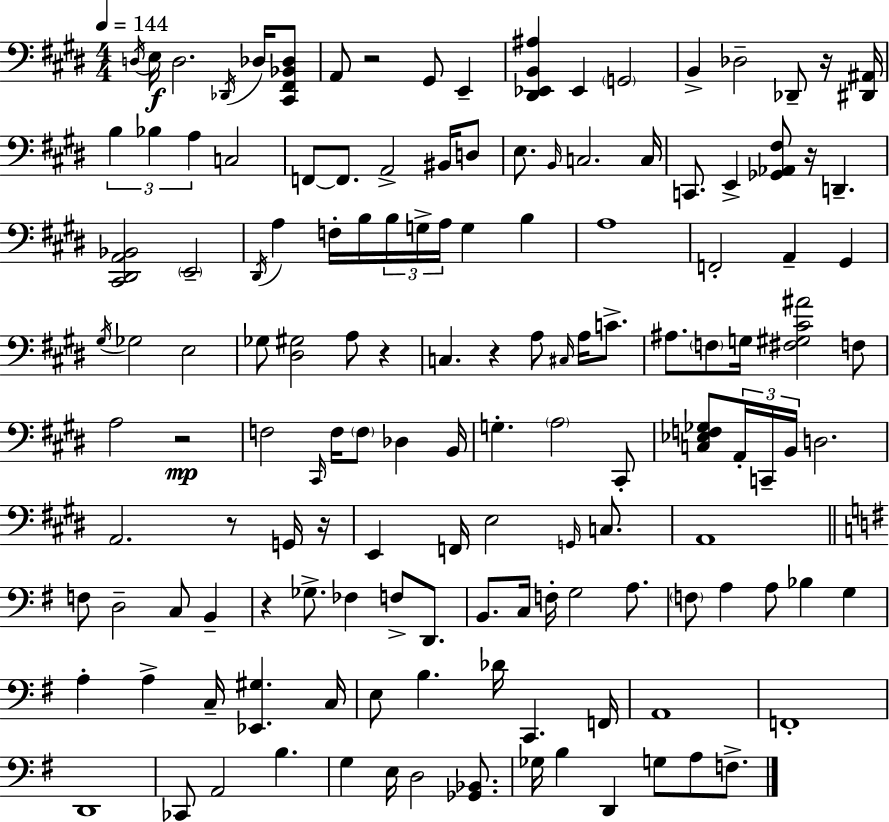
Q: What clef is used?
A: bass